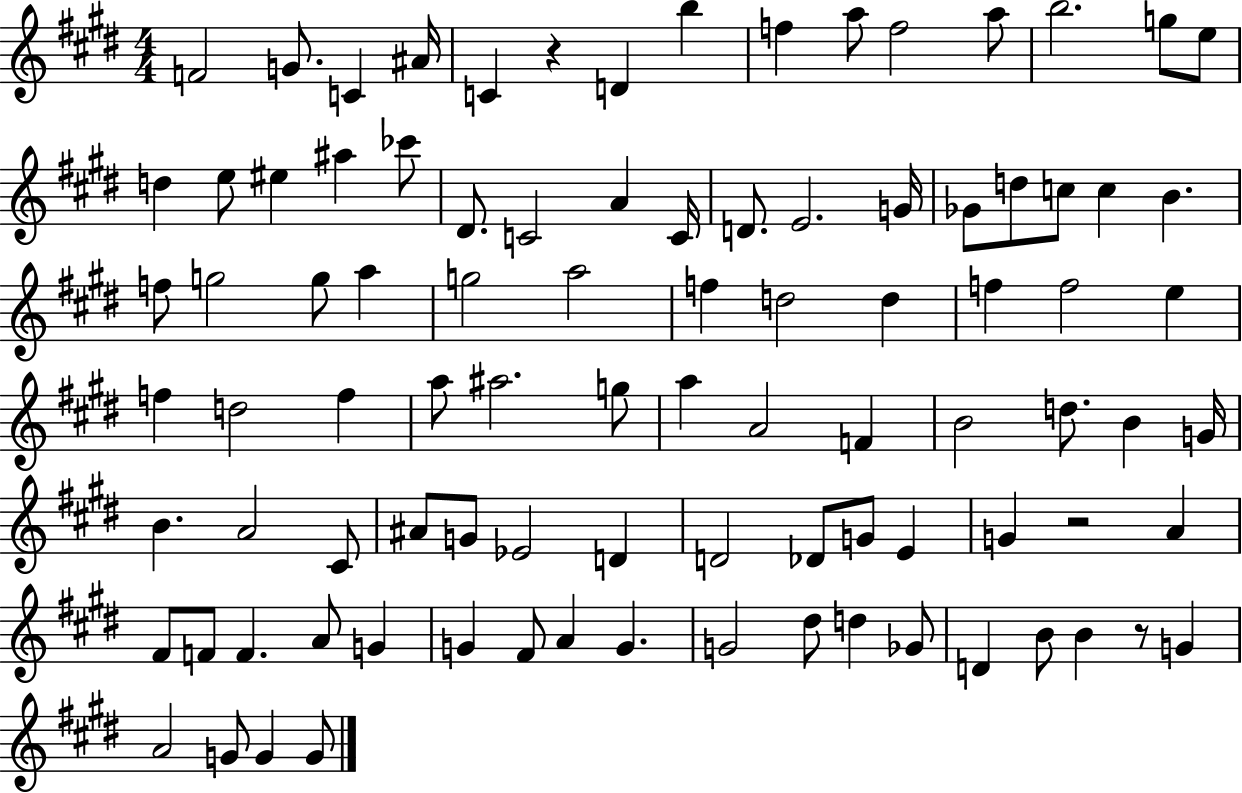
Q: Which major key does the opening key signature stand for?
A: E major